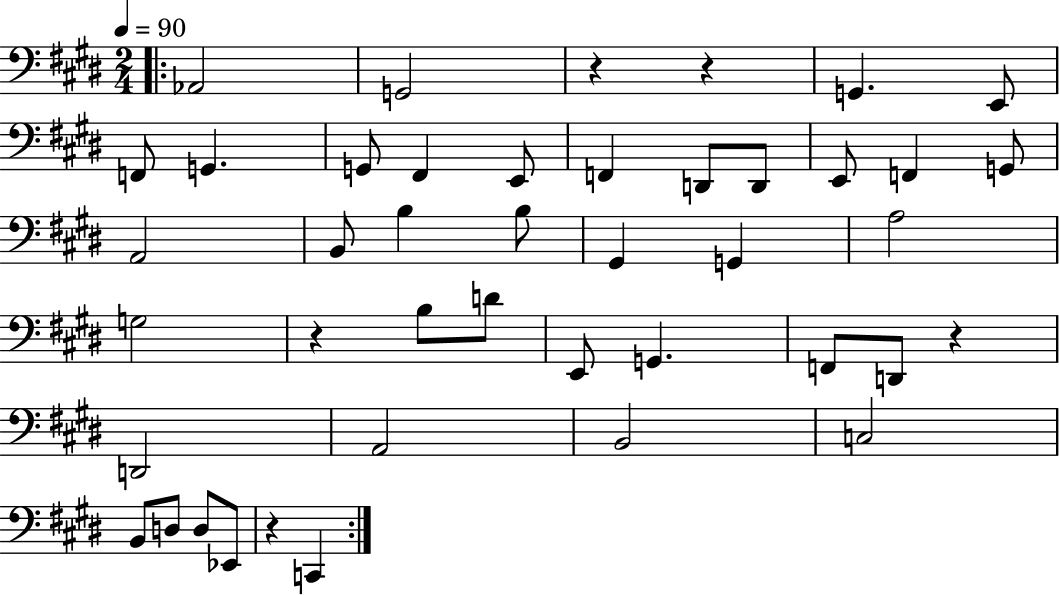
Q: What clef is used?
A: bass